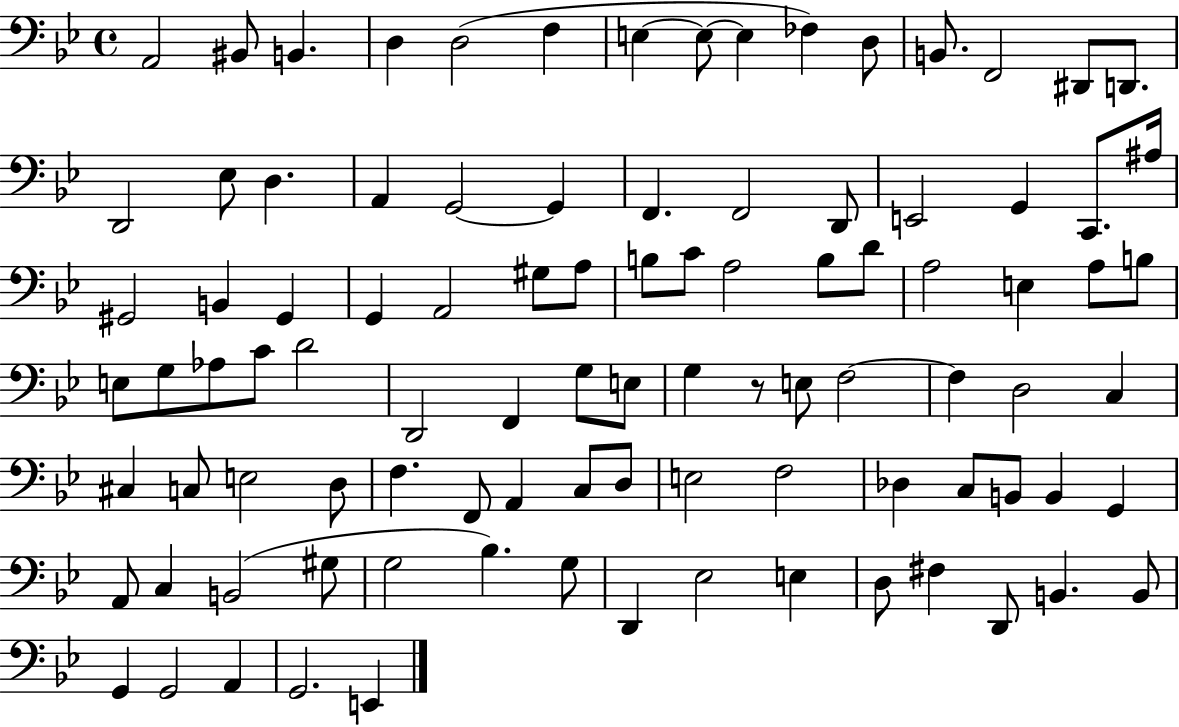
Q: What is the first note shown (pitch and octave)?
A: A2